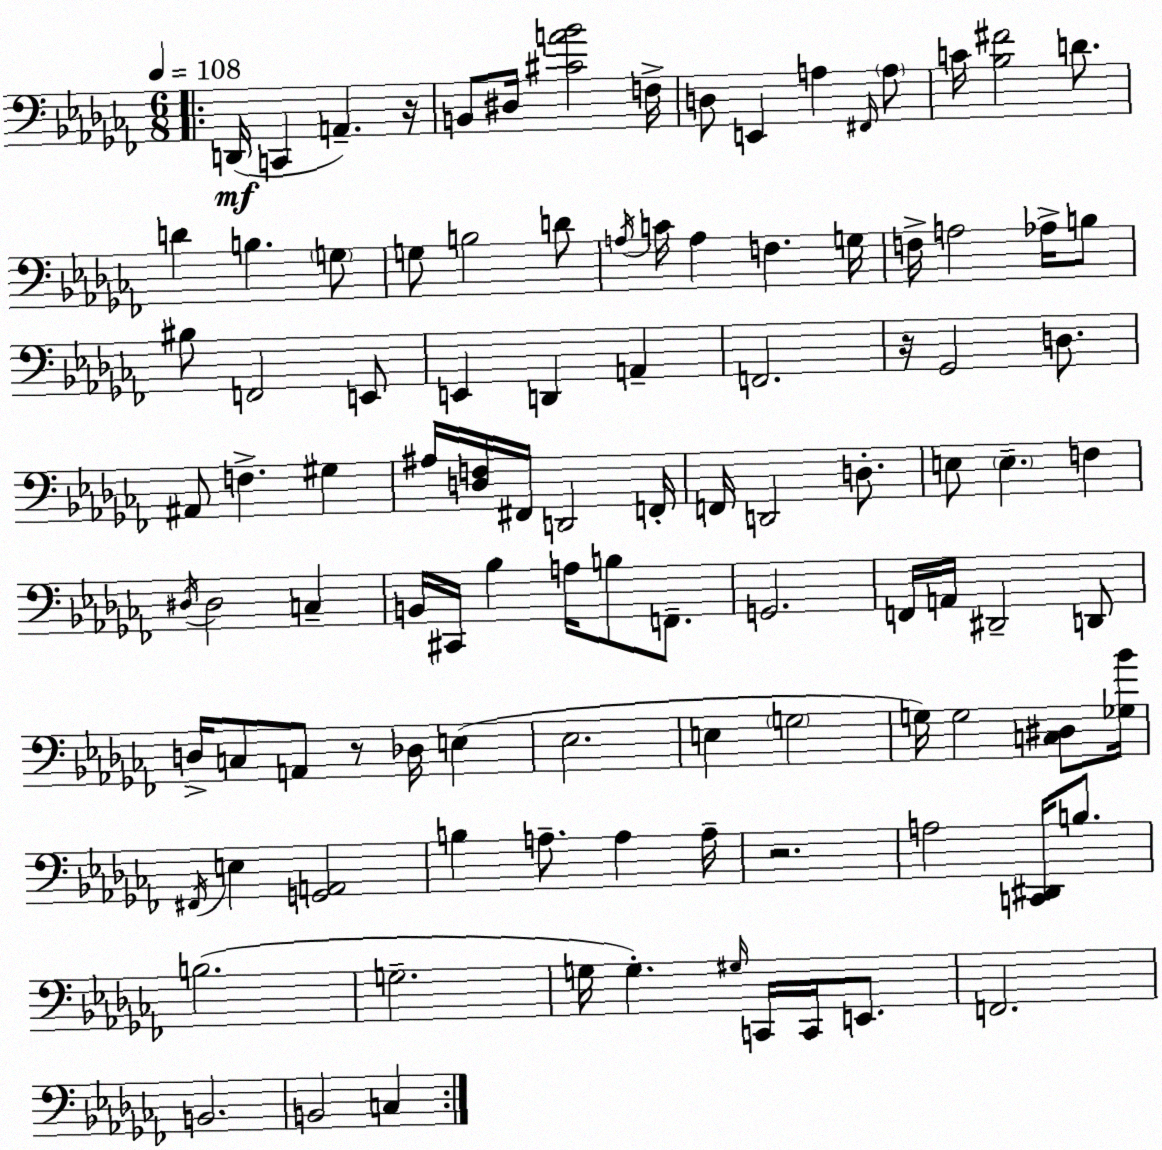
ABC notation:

X:1
T:
M:6/8
L:1/8
Q:1/4=108
K:Abm clef=bass
|: (!mf!=D,,/2 =C,,2 !tenuto!=A,,3) z/2 | =B,, ^D,/2 [^C=A_B]4 !accent!=F,/2 | =D, =E,,2 =A,2 {^F,,/2} =A, | =C/2 [B,^F]4 =D3/2 |
=D2 =B,3 =G, | =G, =B,4 =D | {/=A,/2} =C/2 =A,2 =F,3 =G,/2 | !accent!=F,/2 =A,4 !accent!_A,/2 =B, |
^B, =F,,4 =E,, | =E,,2 =D,,2 !tenuto!=A,,2 | =F,,6 | z/2 G,,4 =D,3/2 |
^A,, !accent!=F,3 ^G,2 | ^A,/2 [=D,=F,]/2 ^F,,/2 =D,,4 .=F,,/2 | =F,,/2 =D,,4 .=D,3/2 | =E, !tenuto!=E,3 =F,2 |
{/^D,/2} ^D,4 !tenuto!=C,2 | =B,,/2 ^C,,/2 _B,2 =A,/2 =B, !tenuto!=F,,3/2 | =G,,6 | =F,,/2 =A,,/2 !tenuto!^D,,4 =D,, |
!accent!=D,/2 =C, =A,, z _D,/2 (=E,2 | E,6 | =E,2 =G,4 | =G,/2) =G,4 [=C,^D,] [_G,B]/2 |
{/^F,,/2} =E,2 [=G,,=A,,]4 | =B,2 !tenuto!=A,3/2 =A,2 !tenuto!=A,/2 | z6 | =A,4 [=C,,^D,,]/2 =B,3/2 |
(=B,6 | !tenuto!=G,6 | =G,/2 .=G,3) {^G,/2} =C,,/2 =C,,/2 =E,,3/2 | =F,,6 |
=B,,6 | =B,,4 =C,2 :|